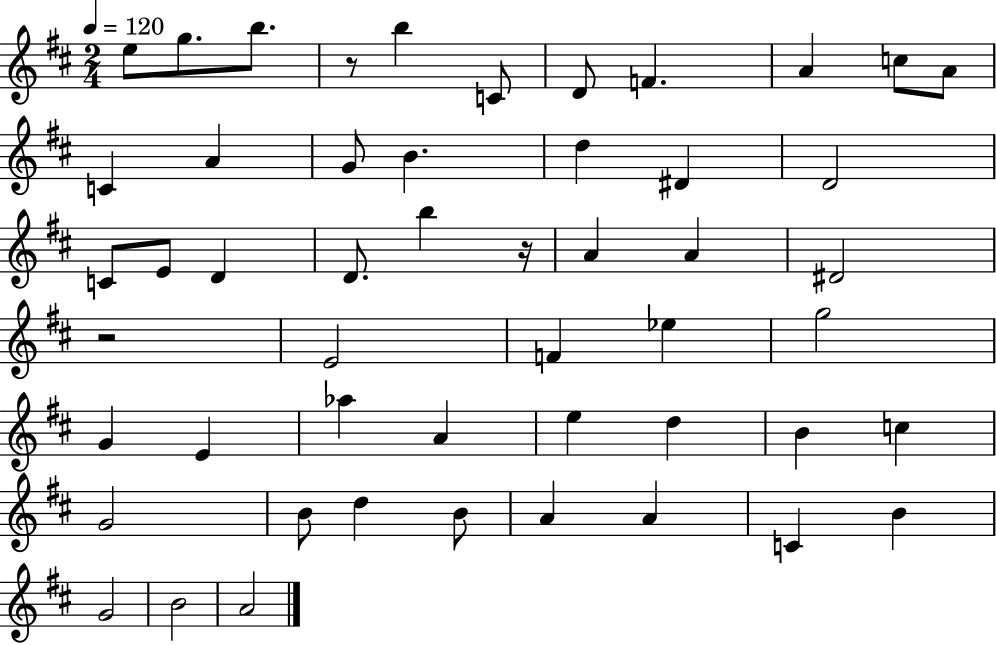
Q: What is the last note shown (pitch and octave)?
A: A4